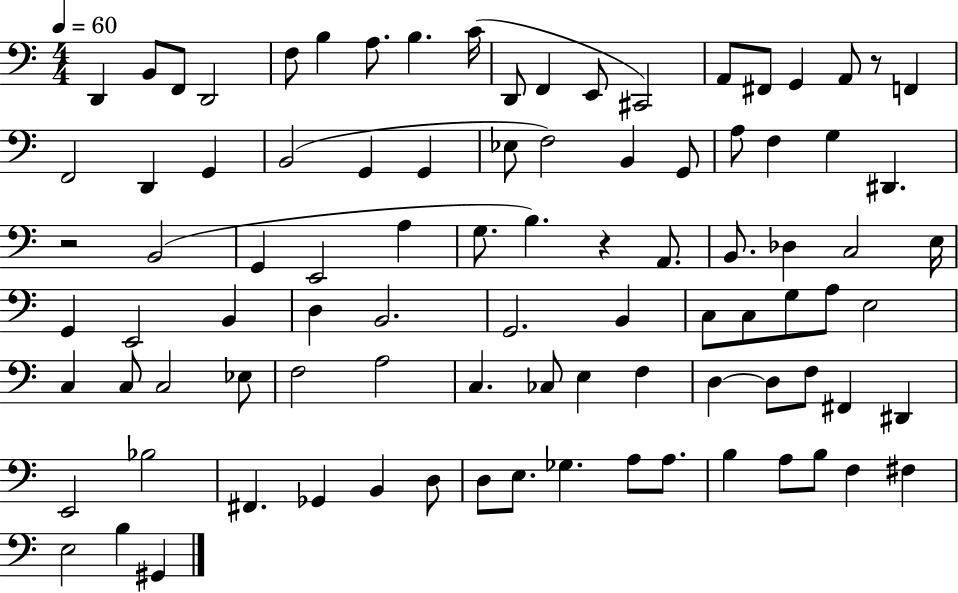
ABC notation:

X:1
T:
M:4/4
L:1/8
Q:1/4=60
K:C clef=bass
D,,2 B,, F,, D,,4 | F, B,2 A,3/2 B,3 (C/2 | D,, F,,2 E,, ^C,,4) | A,, ^F,, G,,2 A,, z =F,,2 |
F,,4 D,,2 G,,2 | (B,,4 G,,2 G,,2 | _E, F,4) B,,2 G,, | A, F,2 G,2 ^D,,3 |
z4 (B,,4 | G,,2 E,,4 A,2 | G,3/2 B,3) z2 A,,3/2 | B,,3/2 _D,2 C,4 E,/2 |
G,,2 E,,4 B,,2 | D,2 B,,6 | G,,6 B,,2 | C, C, G, A, E,4 |
C,2 C, C,4 _E, | F,4 A,4 | C,3 _C, E,2 F,2 | D,2- D, F, ^F,,2 ^D,,2 |
E,,4 _B,4 | ^F,,3 _G,,2 B,,2 D, | D, E,3/2 _G,3 A, A,3/2 | B,2 A, B, F,2 ^F,2 |
E,4 B,2 ^G,,2 |]